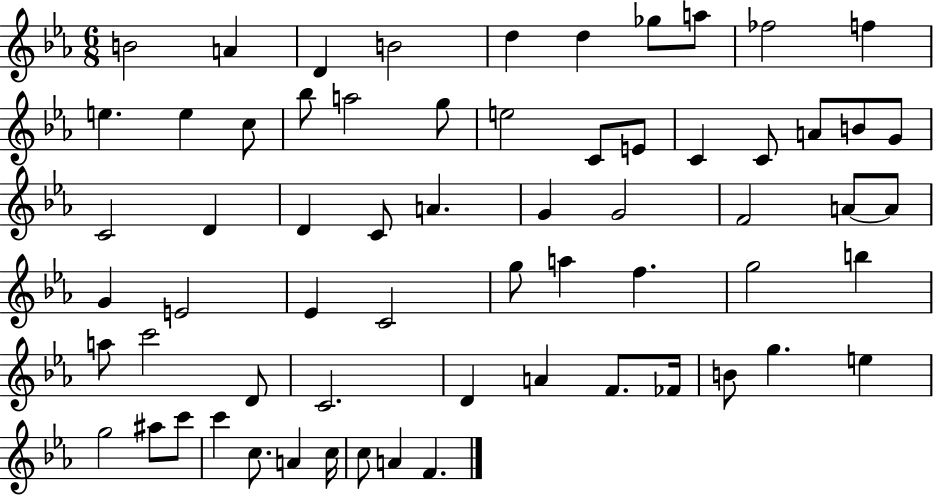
X:1
T:
M:6/8
L:1/8
K:Eb
=B4 =A2 | D2 =B4 | d2 d2 _g =a | _f4 =f2 |
=e3 =e2 c | b =a4 g | =e4 C =E | C2 C =A =B G |
C4 D2 | D2 C =A3 | G2 G4 | F4 =A- =A |
G2 =E4 | E2 C4 | g =a2 f3 | g4 =b2 |
=a c'4 D | C6 | D2 =A2 F3/2 _F/2 | =B g3 =e2 |
g4 ^a c' | c'2 c3/2 =A2 c/2 | c =A2 F3 |]